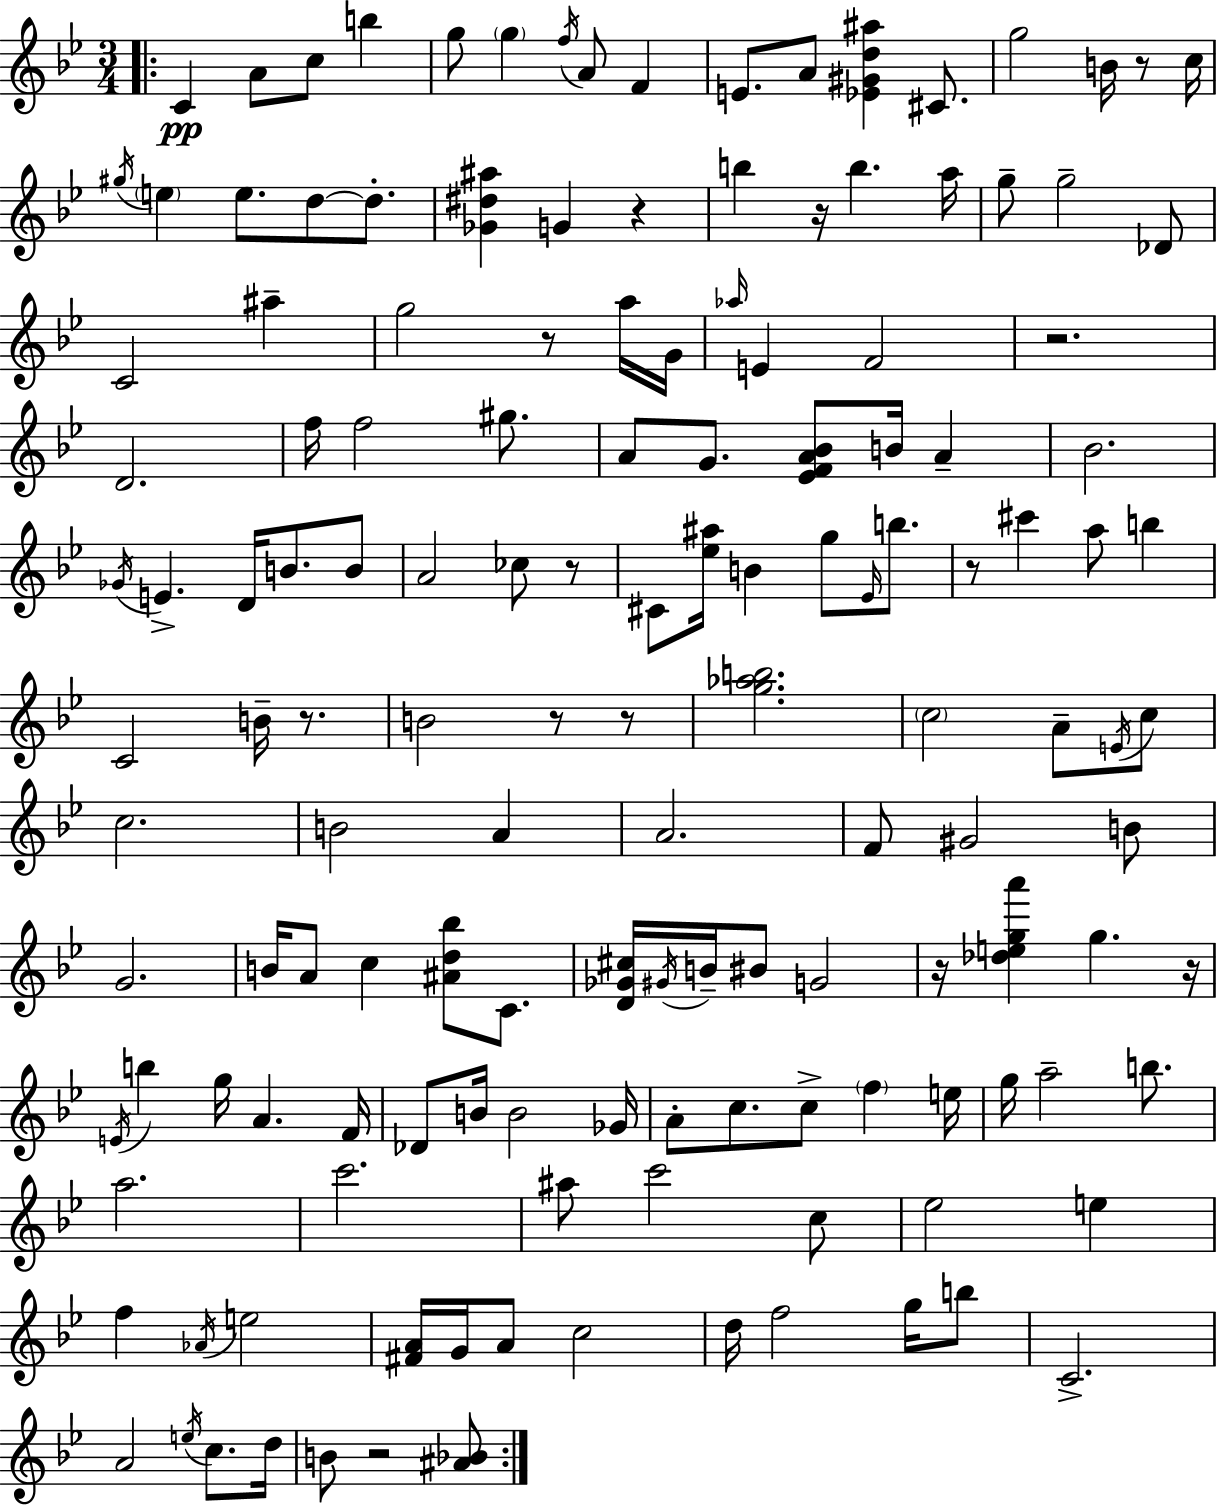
C4/q A4/e C5/e B5/q G5/e G5/q {F5/s} A4/e F4/q E4/e. A4/e [Eb4,G#4,D5,A#5]/q C#4/e. G5/h B4/s R/e C5/s {G#5/s} E5/q E5/e. D5/e D5/e. [Gb4,D#5,A#5]/q G4/q R/q B5/q R/s B5/q. A5/s G5/e G5/h Db4/e C4/h A#5/q G5/h R/e A5/s G4/s {Ab5/s} E4/q F4/h R/h. D4/h. F5/s F5/h G#5/e. A4/e G4/e. [Eb4,F4,A4,Bb4]/e B4/s A4/q Bb4/h. {Gb4/s} E4/q. D4/s B4/e. B4/e A4/h Cb5/e R/e C#4/e [Eb5,A#5]/s B4/q G5/e {Eb4/s} B5/e. R/e C#6/q A5/e B5/q C4/h B4/s R/e. B4/h R/e R/e [G5,Ab5,B5]/h. C5/h A4/e {E4/s} C5/e C5/h. B4/h A4/q A4/h. F4/e G#4/h B4/e G4/h. B4/s A4/e C5/q [A#4,D5,Bb5]/e C4/e. [D4,Gb4,C#5]/s {G#4/s} B4/s B#4/e G4/h R/s [Db5,E5,G5,A6]/q G5/q. R/s {E4/s} B5/q G5/s A4/q. F4/s Db4/e B4/s B4/h Gb4/s A4/e C5/e. C5/e F5/q E5/s G5/s A5/h B5/e. A5/h. C6/h. A#5/e C6/h C5/e Eb5/h E5/q F5/q {Ab4/s} E5/h [F#4,A4]/s G4/s A4/e C5/h D5/s F5/h G5/s B5/e C4/h. A4/h {E5/s} C5/e. D5/s B4/e R/h [A#4,Bb4]/e